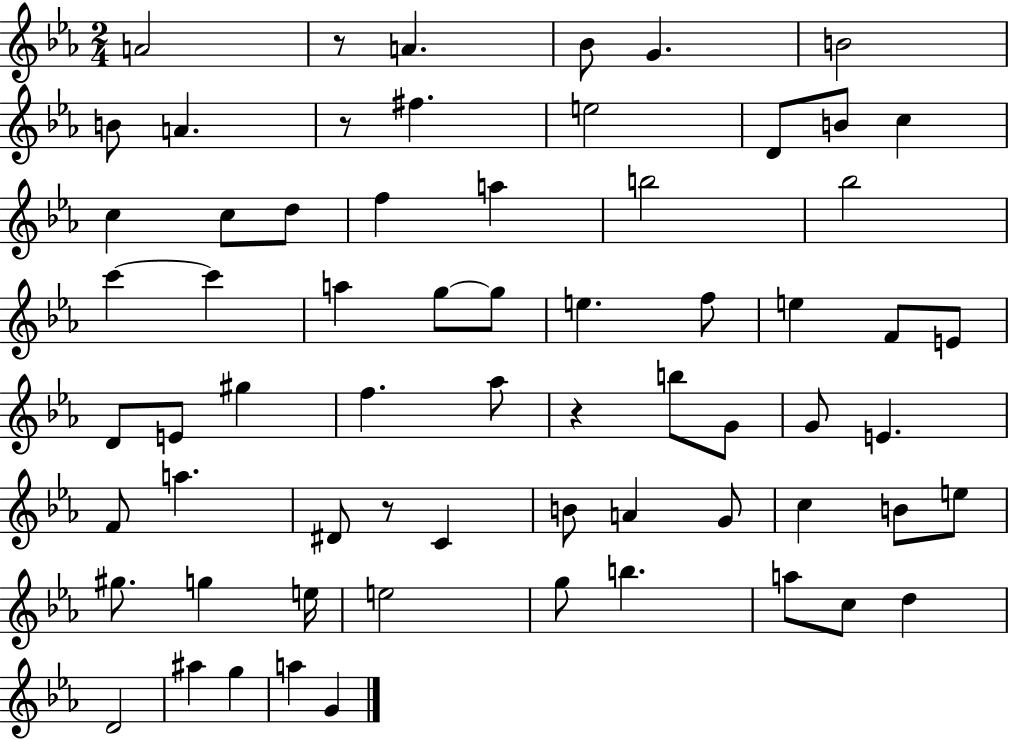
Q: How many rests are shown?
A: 4